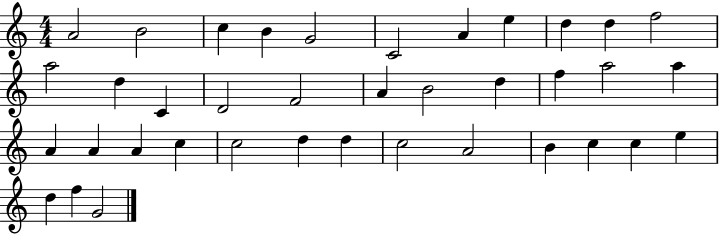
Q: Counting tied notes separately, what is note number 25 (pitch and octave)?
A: A4